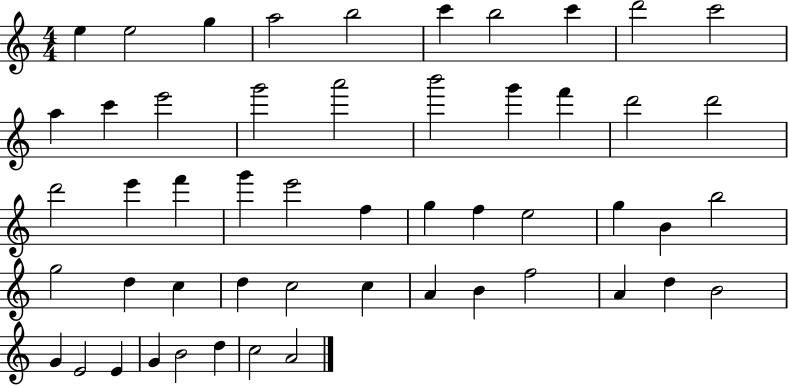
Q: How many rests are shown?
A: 0